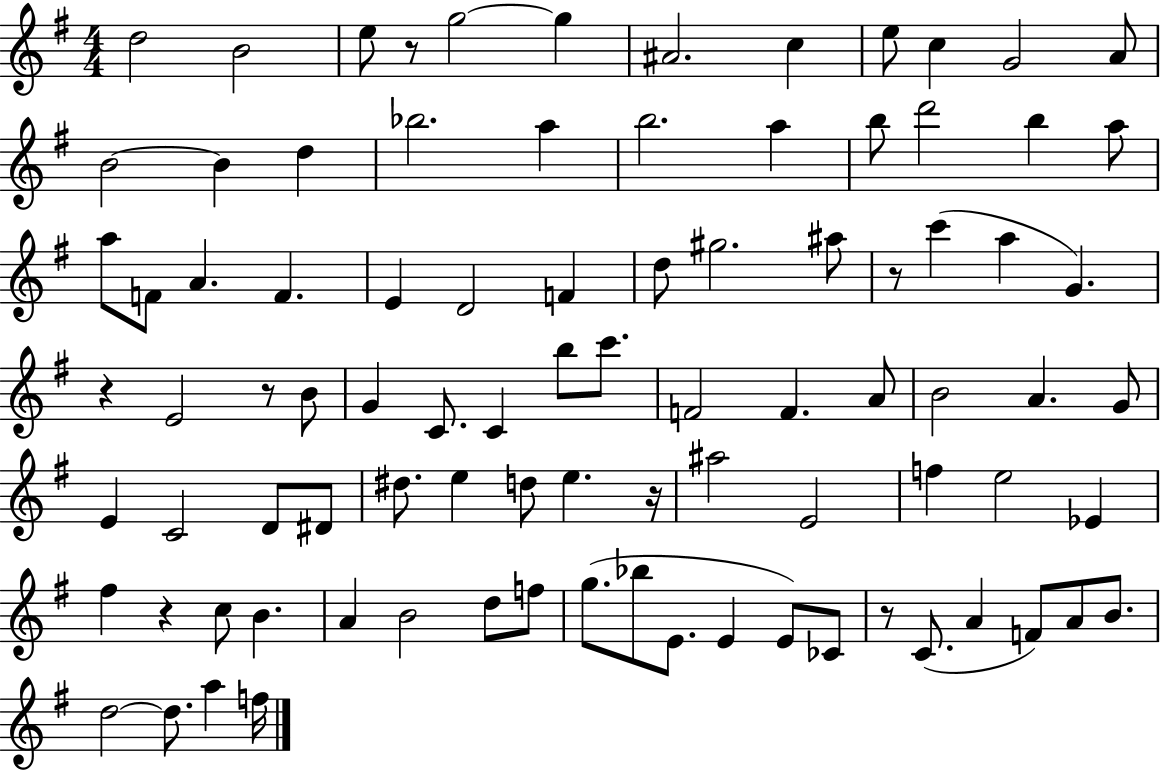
D5/h B4/h E5/e R/e G5/h G5/q A#4/h. C5/q E5/e C5/q G4/h A4/e B4/h B4/q D5/q Bb5/h. A5/q B5/h. A5/q B5/e D6/h B5/q A5/e A5/e F4/e A4/q. F4/q. E4/q D4/h F4/q D5/e G#5/h. A#5/e R/e C6/q A5/q G4/q. R/q E4/h R/e B4/e G4/q C4/e. C4/q B5/e C6/e. F4/h F4/q. A4/e B4/h A4/q. G4/e E4/q C4/h D4/e D#4/e D#5/e. E5/q D5/e E5/q. R/s A#5/h E4/h F5/q E5/h Eb4/q F#5/q R/q C5/e B4/q. A4/q B4/h D5/e F5/e G5/e. Bb5/e E4/e. E4/q E4/e Cb4/e R/e C4/e. A4/q F4/e A4/e B4/e. D5/h D5/e. A5/q F5/s